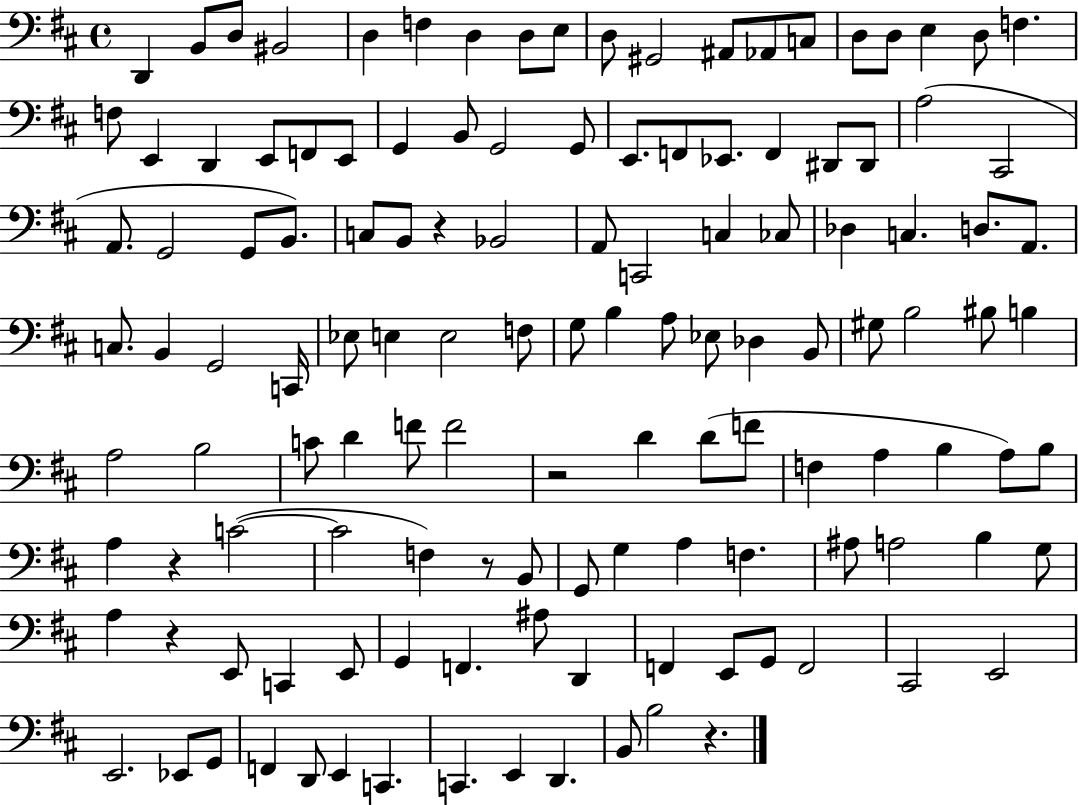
D2/q B2/e D3/e B#2/h D3/q F3/q D3/q D3/e E3/e D3/e G#2/h A#2/e Ab2/e C3/e D3/e D3/e E3/q D3/e F3/q. F3/e E2/q D2/q E2/e F2/e E2/e G2/q B2/e G2/h G2/e E2/e. F2/e Eb2/e. F2/q D#2/e D#2/e A3/h C#2/h A2/e. G2/h G2/e B2/e. C3/e B2/e R/q Bb2/h A2/e C2/h C3/q Cb3/e Db3/q C3/q. D3/e. A2/e. C3/e. B2/q G2/h C2/s Eb3/e E3/q E3/h F3/e G3/e B3/q A3/e Eb3/e Db3/q B2/e G#3/e B3/h B#3/e B3/q A3/h B3/h C4/e D4/q F4/e F4/h R/h D4/q D4/e F4/e F3/q A3/q B3/q A3/e B3/e A3/q R/q C4/h C4/h F3/q R/e B2/e G2/e G3/q A3/q F3/q. A#3/e A3/h B3/q G3/e A3/q R/q E2/e C2/q E2/e G2/q F2/q. A#3/e D2/q F2/q E2/e G2/e F2/h C#2/h E2/h E2/h. Eb2/e G2/e F2/q D2/e E2/q C2/q. C2/q. E2/q D2/q. B2/e B3/h R/q.